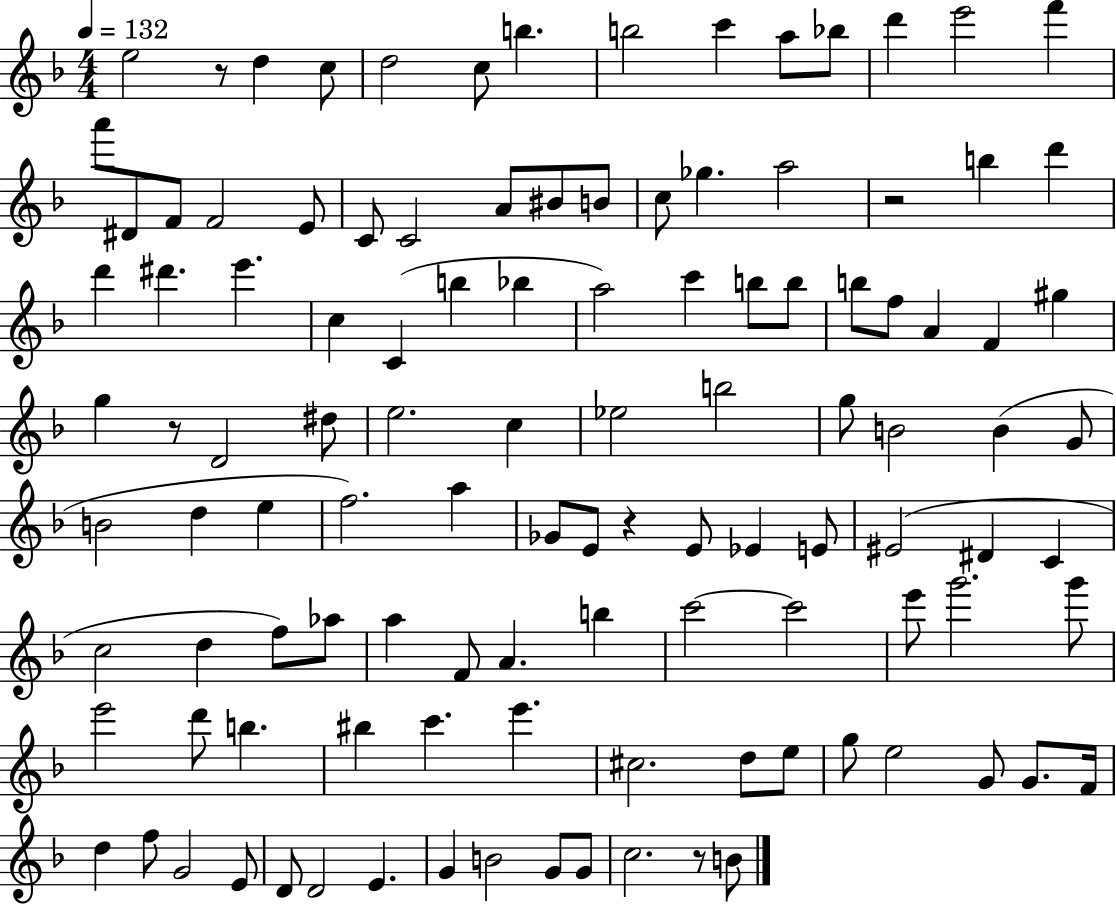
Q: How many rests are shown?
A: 5